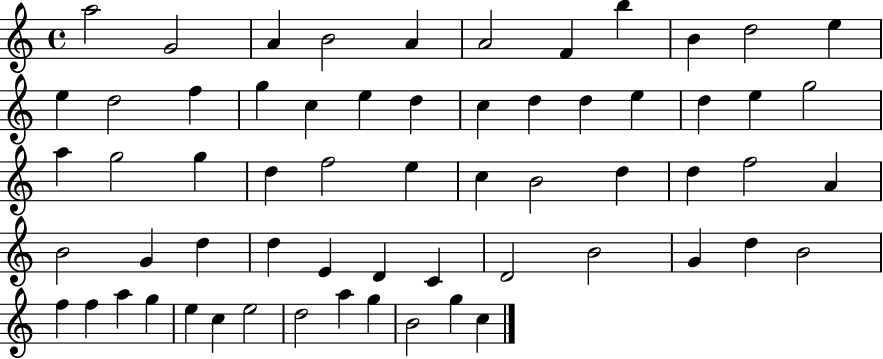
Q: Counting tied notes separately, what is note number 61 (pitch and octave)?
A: G5